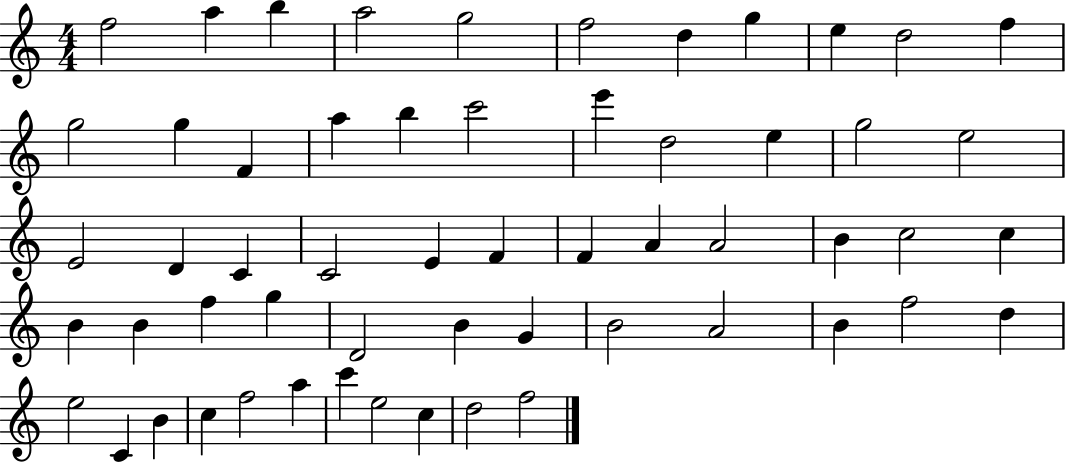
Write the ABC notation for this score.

X:1
T:
M:4/4
L:1/8
K:C
f4 a2 b2 | a4 g4 | f4 d2 g2 | e2 d4 f2 |
g4 g2 F2 | a2 b2 c'4 | e'2 d4 e2 | g4 e4 |
E4 D2 C2 | C4 E2 F2 | F2 A2 A4 | B2 c4 c2 |
B2 B2 f2 g2 | D4 B2 G2 | B4 A4 | B2 f4 d2 |
e4 C2 B2 | c2 f4 a2 | c'2 e4 c2 | d4 f4 |]